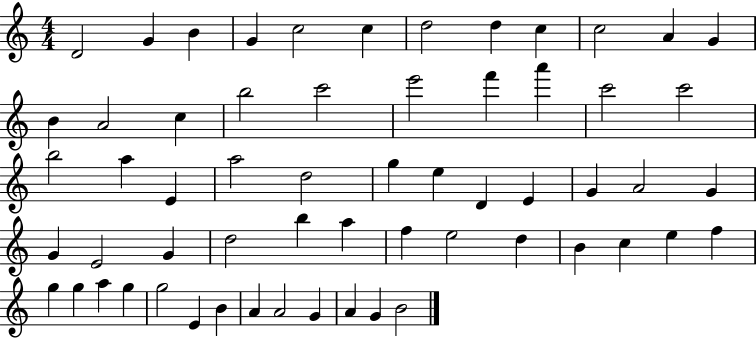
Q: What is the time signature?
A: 4/4